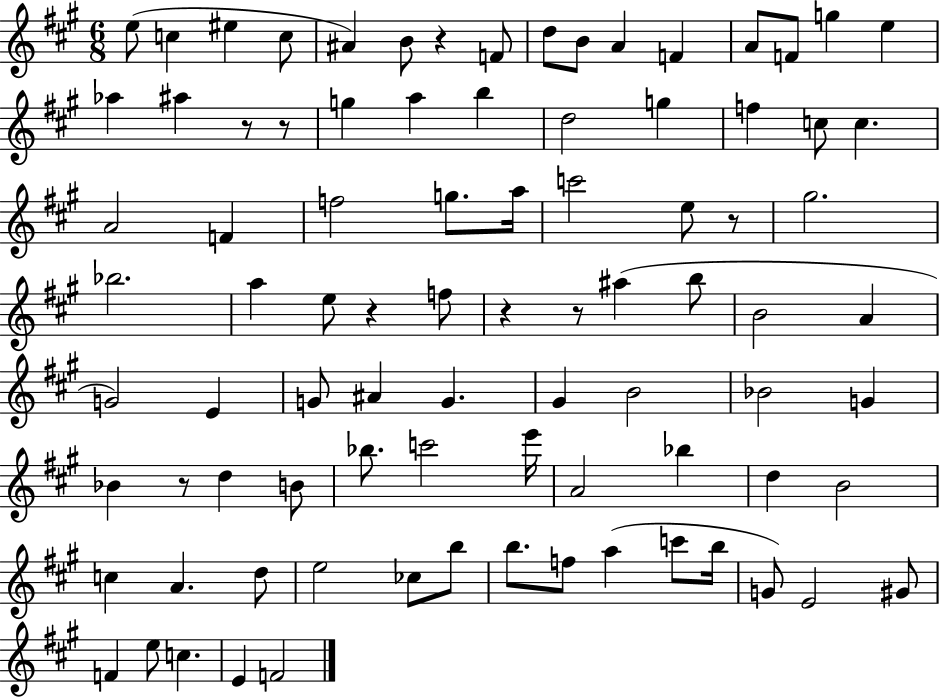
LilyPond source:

{
  \clef treble
  \numericTimeSignature
  \time 6/8
  \key a \major
  e''8( c''4 eis''4 c''8 | ais'4) b'8 r4 f'8 | d''8 b'8 a'4 f'4 | a'8 f'8 g''4 e''4 | \break aes''4 ais''4 r8 r8 | g''4 a''4 b''4 | d''2 g''4 | f''4 c''8 c''4. | \break a'2 f'4 | f''2 g''8. a''16 | c'''2 e''8 r8 | gis''2. | \break bes''2. | a''4 e''8 r4 f''8 | r4 r8 ais''4( b''8 | b'2 a'4 | \break g'2) e'4 | g'8 ais'4 g'4. | gis'4 b'2 | bes'2 g'4 | \break bes'4 r8 d''4 b'8 | bes''8. c'''2 e'''16 | a'2 bes''4 | d''4 b'2 | \break c''4 a'4. d''8 | e''2 ces''8 b''8 | b''8. f''8 a''4( c'''8 b''16 | g'8) e'2 gis'8 | \break f'4 e''8 c''4. | e'4 f'2 | \bar "|."
}